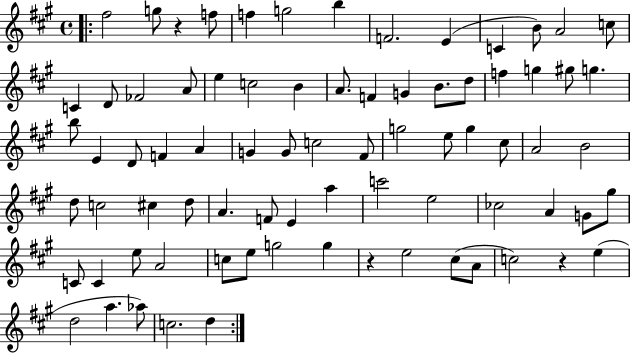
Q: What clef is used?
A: treble